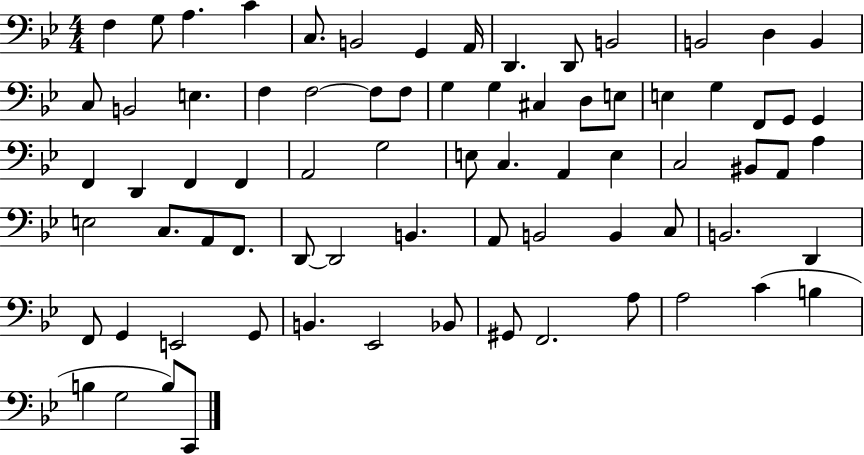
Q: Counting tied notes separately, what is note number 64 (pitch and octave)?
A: Eb2